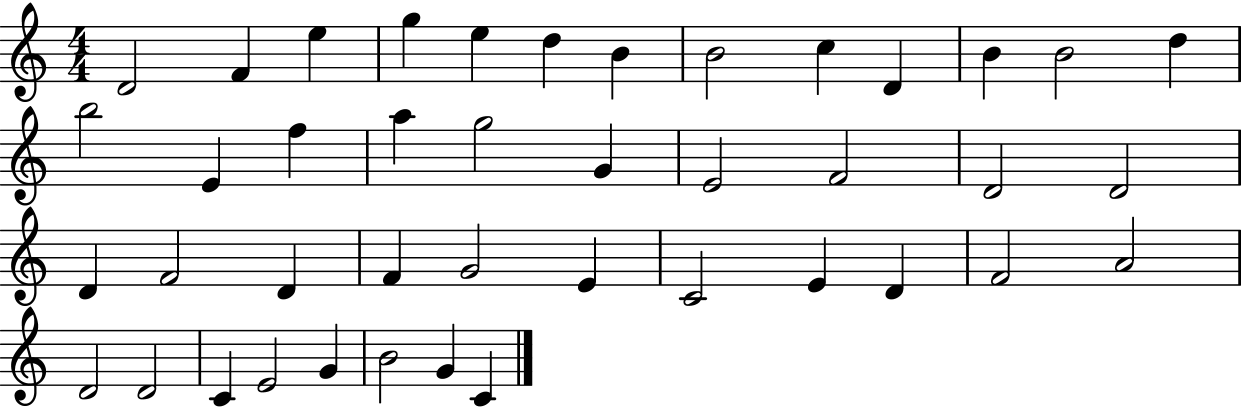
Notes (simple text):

D4/h F4/q E5/q G5/q E5/q D5/q B4/q B4/h C5/q D4/q B4/q B4/h D5/q B5/h E4/q F5/q A5/q G5/h G4/q E4/h F4/h D4/h D4/h D4/q F4/h D4/q F4/q G4/h E4/q C4/h E4/q D4/q F4/h A4/h D4/h D4/h C4/q E4/h G4/q B4/h G4/q C4/q